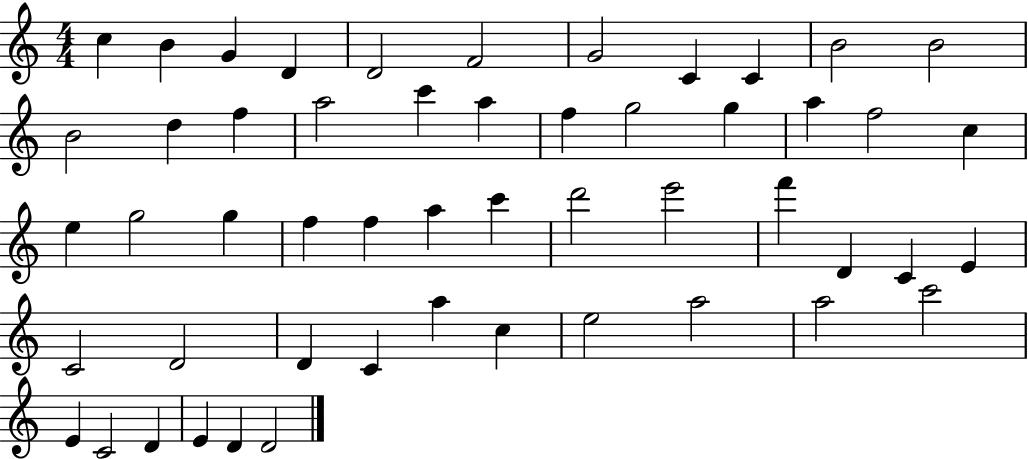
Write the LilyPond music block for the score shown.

{
  \clef treble
  \numericTimeSignature
  \time 4/4
  \key c \major
  c''4 b'4 g'4 d'4 | d'2 f'2 | g'2 c'4 c'4 | b'2 b'2 | \break b'2 d''4 f''4 | a''2 c'''4 a''4 | f''4 g''2 g''4 | a''4 f''2 c''4 | \break e''4 g''2 g''4 | f''4 f''4 a''4 c'''4 | d'''2 e'''2 | f'''4 d'4 c'4 e'4 | \break c'2 d'2 | d'4 c'4 a''4 c''4 | e''2 a''2 | a''2 c'''2 | \break e'4 c'2 d'4 | e'4 d'4 d'2 | \bar "|."
}